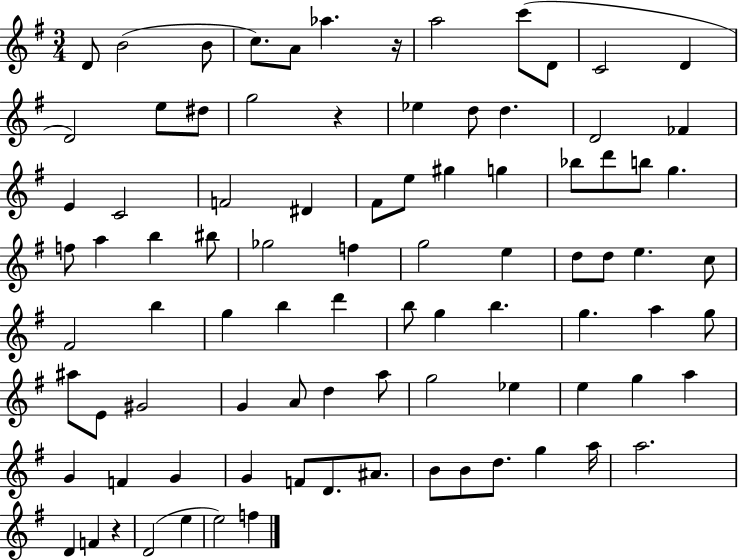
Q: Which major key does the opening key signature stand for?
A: G major